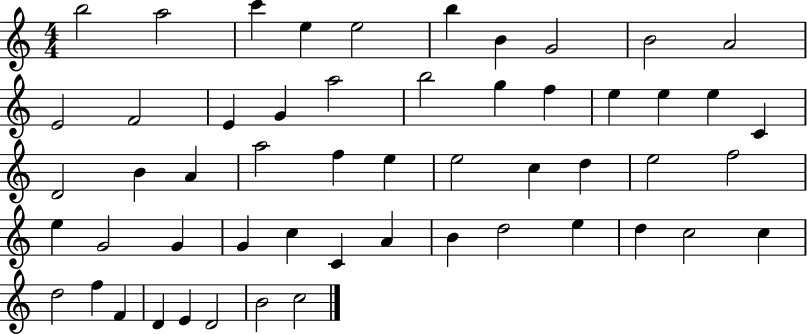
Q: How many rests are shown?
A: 0